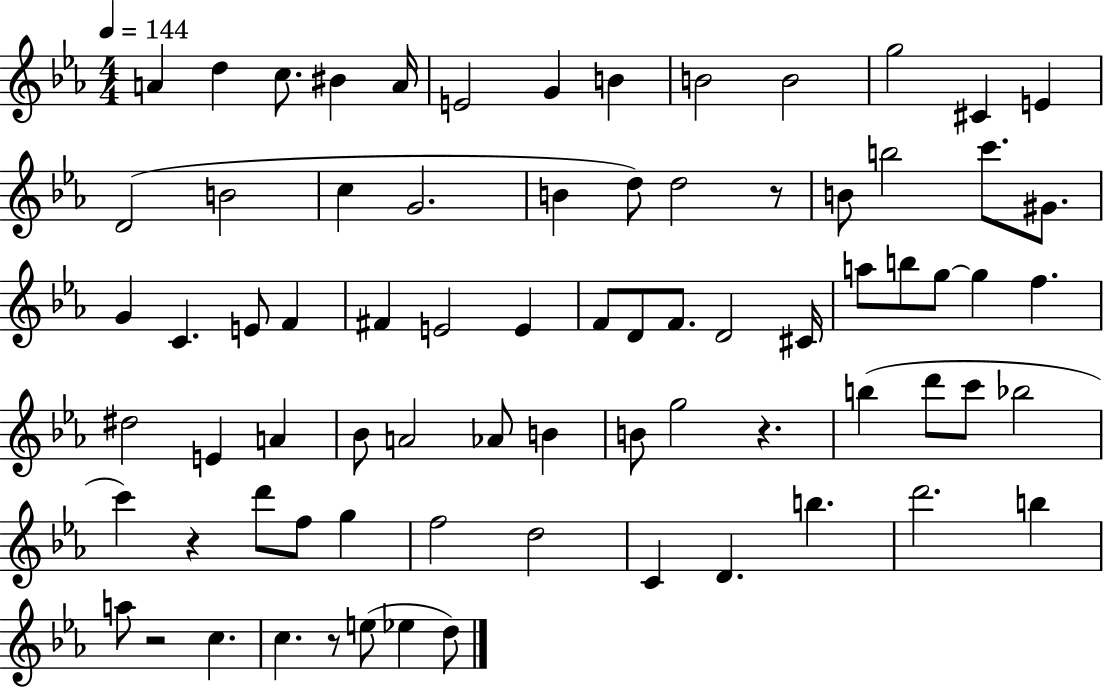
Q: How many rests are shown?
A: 5